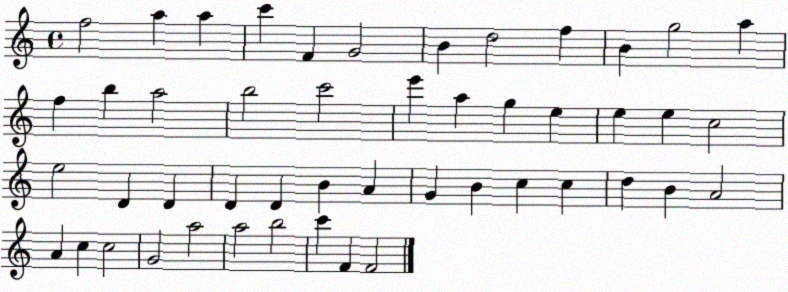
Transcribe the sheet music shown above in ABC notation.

X:1
T:
M:C
L:1/8
K:C
f4 a2 a2 | c'2 F2 G4 | B2 d4 f2 | B2 g4 a2 |
f2 b2 a4 | b4 c'4 | e'2 a2 g2 e2 | e2 e2 c4 |
e4 D2 D2 | D2 D2 B2 A2 | G2 B2 c2 c2 | d2 B2 A4 |
A2 c2 c4 | G4 a4 | a4 b4 | c'2 F2 F4 |]